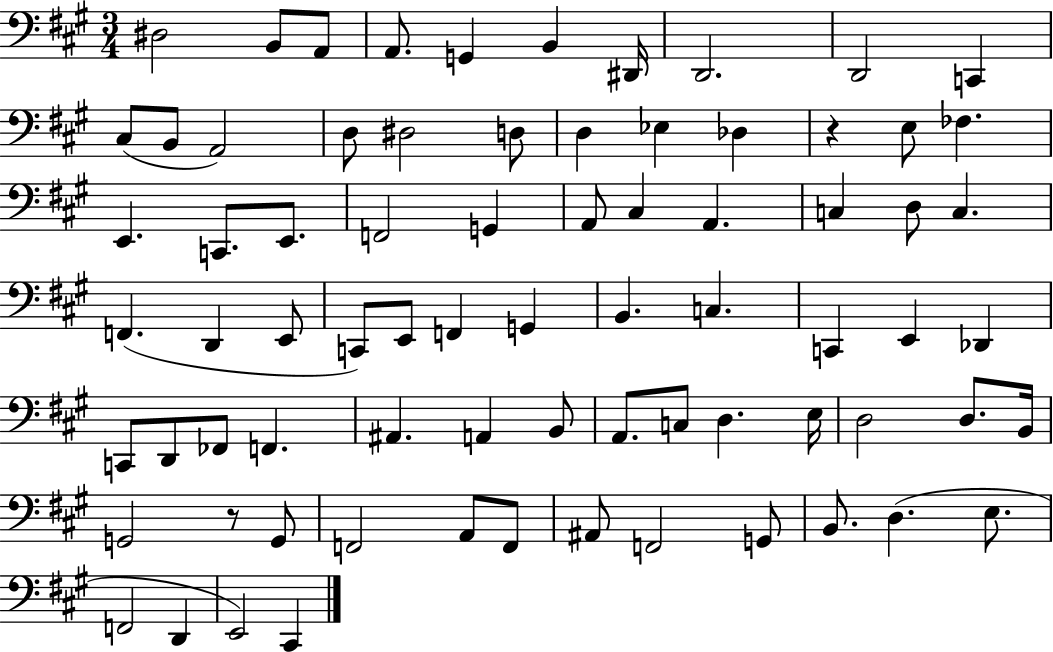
{
  \clef bass
  \numericTimeSignature
  \time 3/4
  \key a \major
  dis2 b,8 a,8 | a,8. g,4 b,4 dis,16 | d,2. | d,2 c,4 | \break cis8( b,8 a,2) | d8 dis2 d8 | d4 ees4 des4 | r4 e8 fes4. | \break e,4. c,8. e,8. | f,2 g,4 | a,8 cis4 a,4. | c4 d8 c4. | \break f,4.( d,4 e,8 | c,8) e,8 f,4 g,4 | b,4. c4. | c,4 e,4 des,4 | \break c,8 d,8 fes,8 f,4. | ais,4. a,4 b,8 | a,8. c8 d4. e16 | d2 d8. b,16 | \break g,2 r8 g,8 | f,2 a,8 f,8 | ais,8 f,2 g,8 | b,8. d4.( e8. | \break f,2 d,4 | e,2) cis,4 | \bar "|."
}